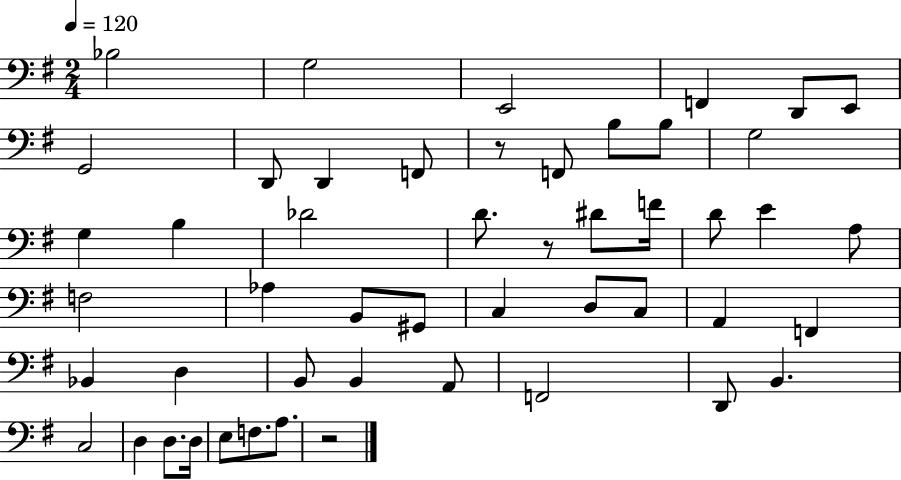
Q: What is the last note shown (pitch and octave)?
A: A3